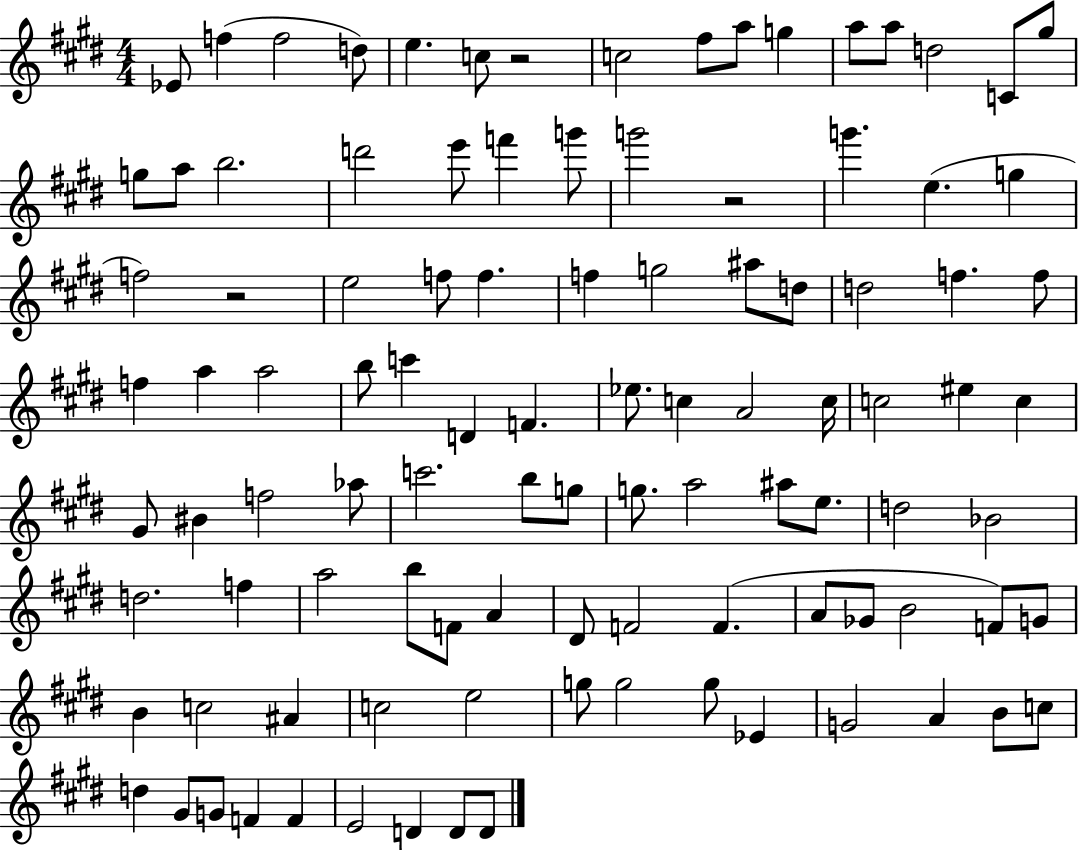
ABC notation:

X:1
T:
M:4/4
L:1/8
K:E
_E (=f2 =f4 =d) | e3 =c z4 | =c4 f a =g2 | a a =d4 =C g |
=g a b6 | =d'4 e' =f'2 =g' | =g'4 z4 | =g'3 (e3 =g2 |
=f4) z4 | e4 =f =f3 | =f2 =g4 ^a =d | =d4 =f3 =f |
=f2 a2 a4 | b =c'2 =D2 =F3 | _e3/2 =c2 A4 =c/2 | =c4 ^e2 =c2 |
G ^B2 =f4 _a | =c'6 b =g | =g3/2 a4 ^a e3/2 | =d4 _B4 |
=d6 =f2 | a4 b =F A2 | D =F4 (=F3 | A _G B4 =F) =G |
B2 =c4 ^A2 | =c4 e4 | =g =g4 =g _E2 | =G4 A2 B =c |
=d2 G =G =F2 =F2 | E4 =D2 =D =D |]